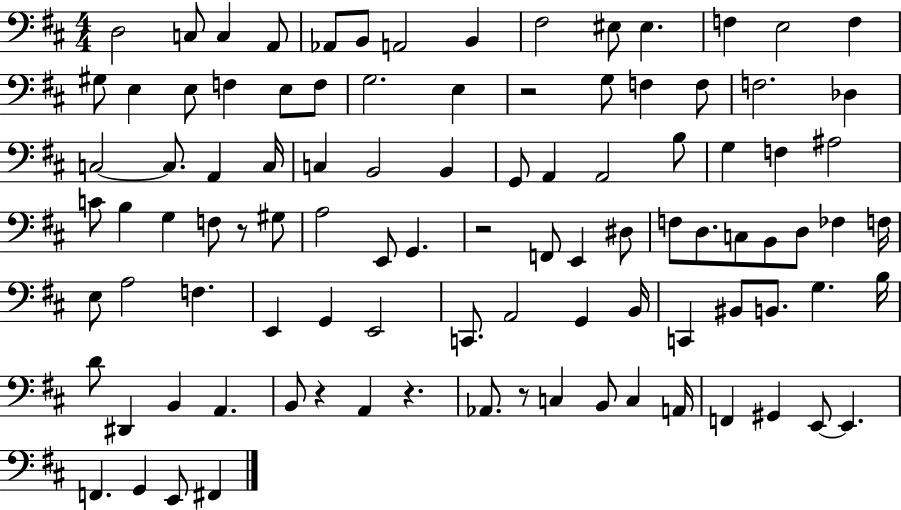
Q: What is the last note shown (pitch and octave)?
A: F#2